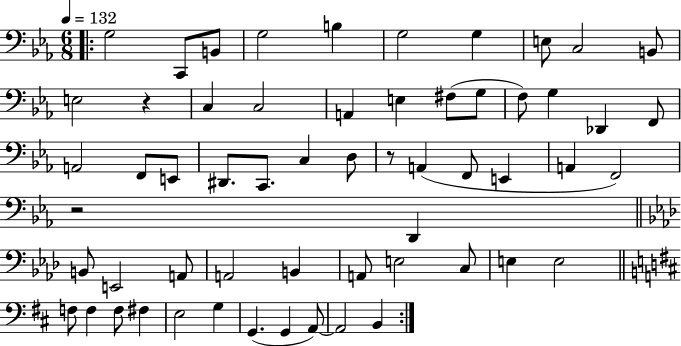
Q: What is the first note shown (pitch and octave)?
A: G3